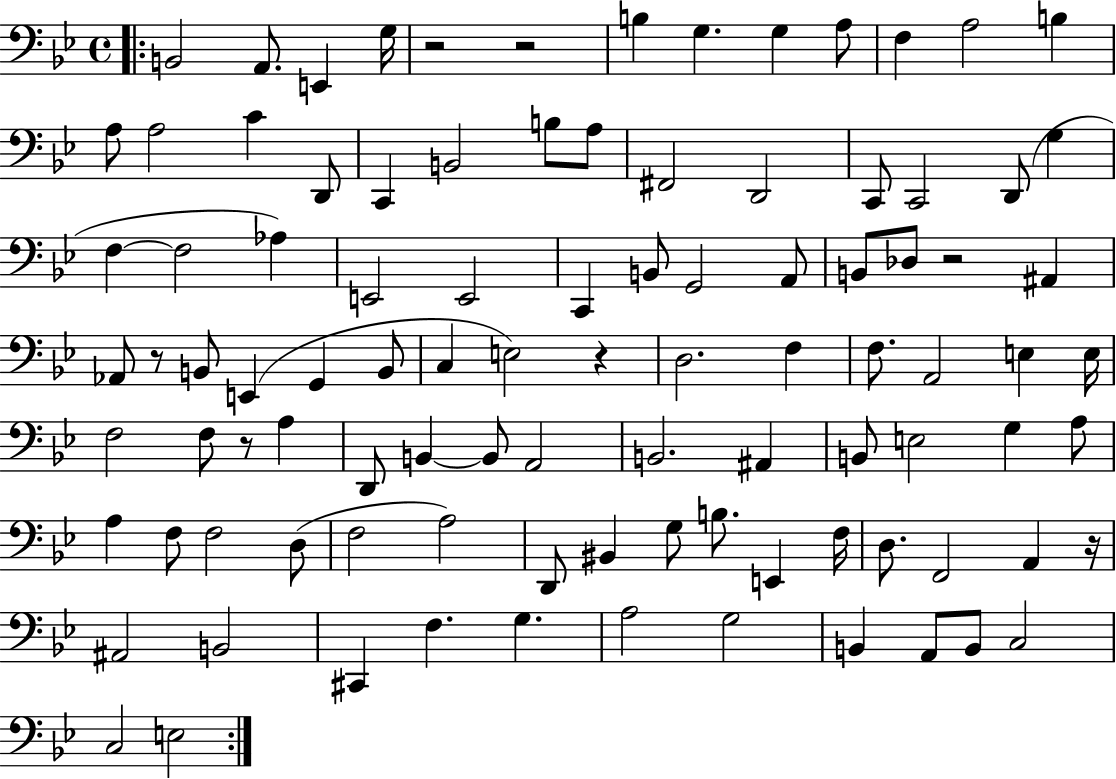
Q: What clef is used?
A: bass